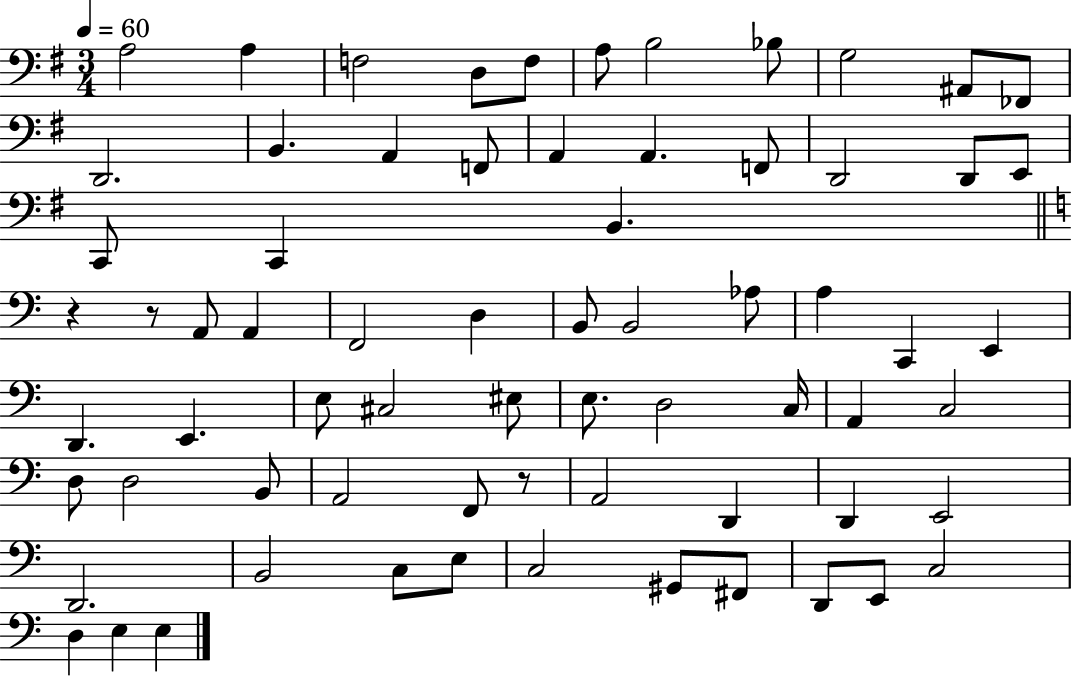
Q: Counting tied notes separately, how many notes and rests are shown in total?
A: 69